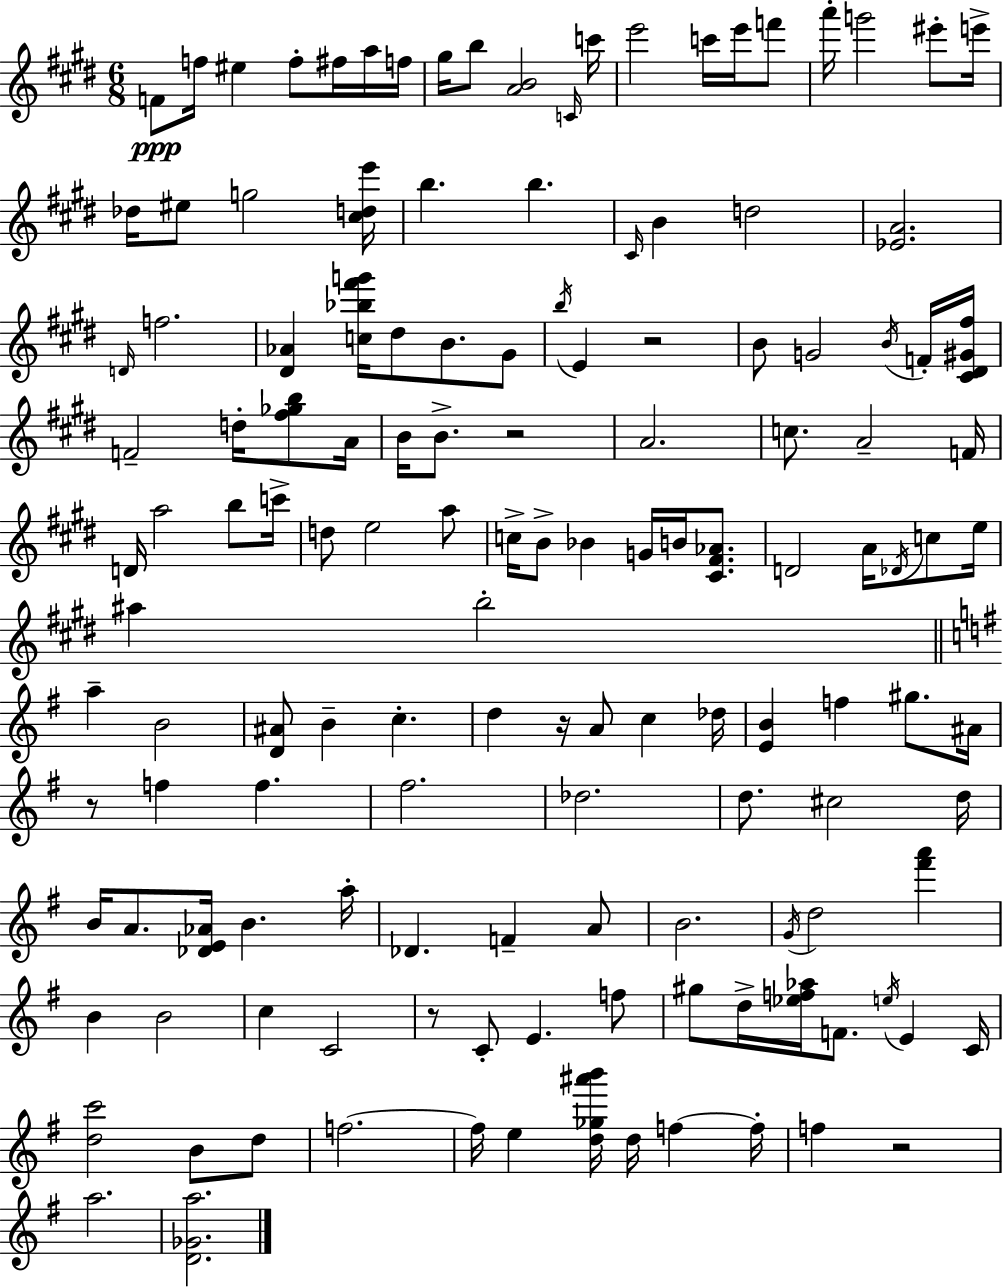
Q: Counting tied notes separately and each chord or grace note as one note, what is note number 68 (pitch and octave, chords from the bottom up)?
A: D4